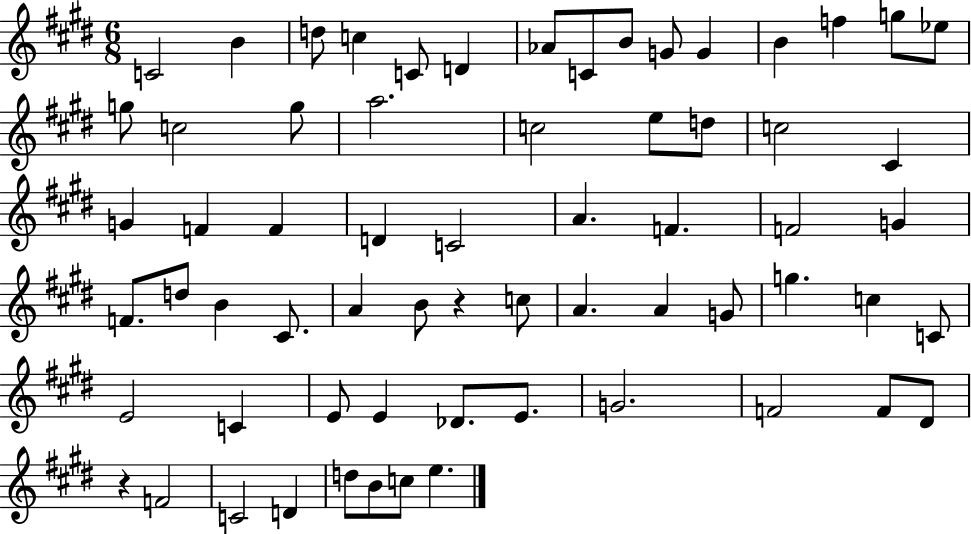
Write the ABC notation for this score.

X:1
T:
M:6/8
L:1/8
K:E
=C4 B2 | =d =c2 =C =D2 | _A =C B =G =G2 | B2 =f2 =g _e |
=g =c4 =g | a6 | =c4 e =d | =c4 ^C2 |
=G2 =F2 =F2 | =D2 =C4 | A3 =F3 | =F4 =G2 |
=F3/2 =d B2 C3/2 | A2 B z2 =c | A3 A2 =G | =g3 =c2 =C |
E4 =C2 | E E2 _D3/2 E3/2 | =G6 | =F4 =F D |
z2 =F4 | =C4 =D2 | =d B =c e3 |]